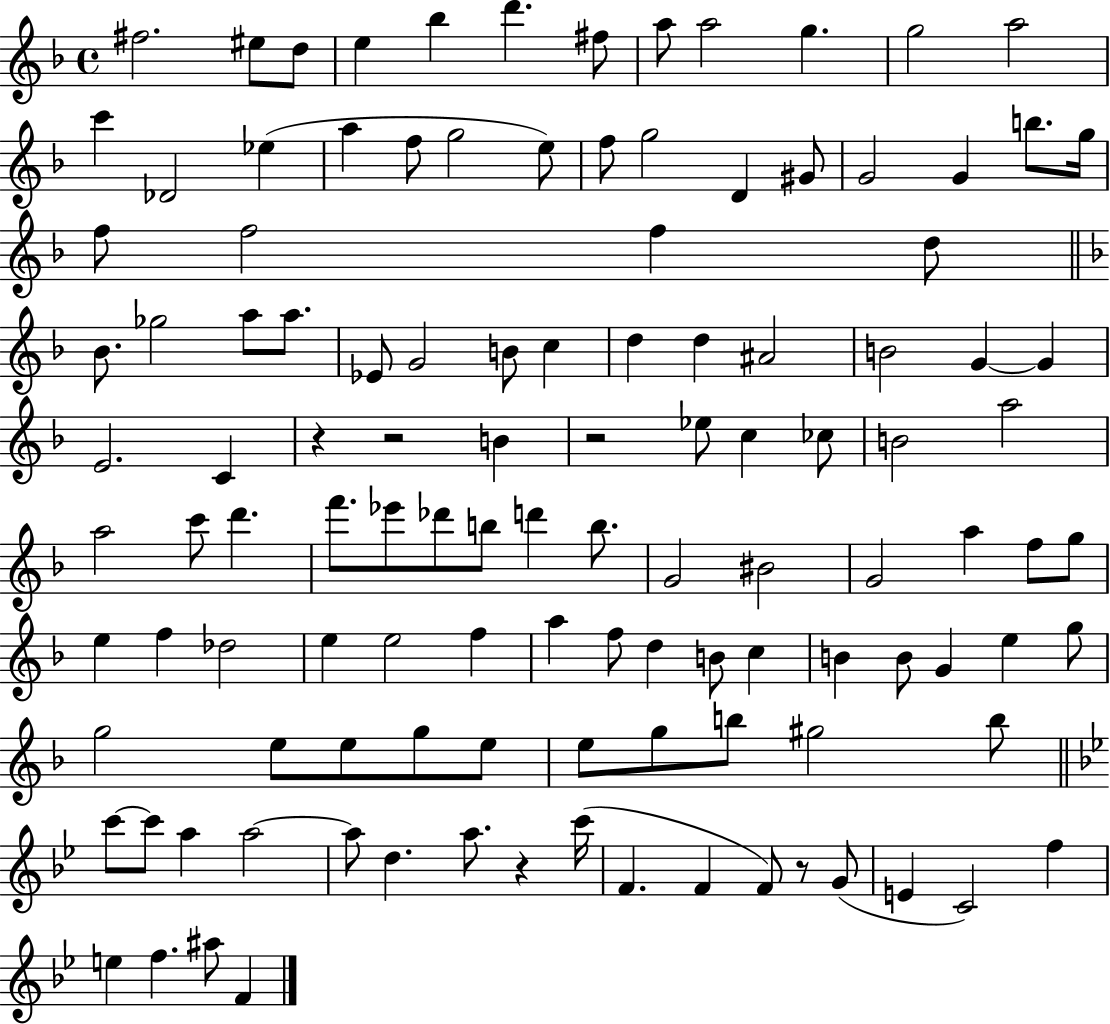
{
  \clef treble
  \time 4/4
  \defaultTimeSignature
  \key f \major
  fis''2. eis''8 d''8 | e''4 bes''4 d'''4. fis''8 | a''8 a''2 g''4. | g''2 a''2 | \break c'''4 des'2 ees''4( | a''4 f''8 g''2 e''8) | f''8 g''2 d'4 gis'8 | g'2 g'4 b''8. g''16 | \break f''8 f''2 f''4 d''8 | \bar "||" \break \key d \minor bes'8. ges''2 a''8 a''8. | ees'8 g'2 b'8 c''4 | d''4 d''4 ais'2 | b'2 g'4~ g'4 | \break e'2. c'4 | r4 r2 b'4 | r2 ees''8 c''4 ces''8 | b'2 a''2 | \break a''2 c'''8 d'''4. | f'''8. ees'''8 des'''8 b''8 d'''4 b''8. | g'2 bis'2 | g'2 a''4 f''8 g''8 | \break e''4 f''4 des''2 | e''4 e''2 f''4 | a''4 f''8 d''4 b'8 c''4 | b'4 b'8 g'4 e''4 g''8 | \break g''2 e''8 e''8 g''8 e''8 | e''8 g''8 b''8 gis''2 b''8 | \bar "||" \break \key g \minor c'''8~ c'''8 a''4 a''2~ | a''8 d''4. a''8. r4 c'''16( | f'4. f'4 f'8) r8 g'8( | e'4 c'2) f''4 | \break e''4 f''4. ais''8 f'4 | \bar "|."
}